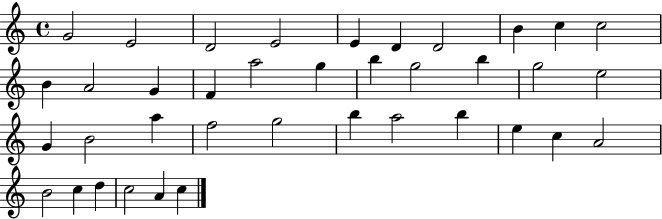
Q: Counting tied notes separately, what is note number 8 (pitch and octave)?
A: B4